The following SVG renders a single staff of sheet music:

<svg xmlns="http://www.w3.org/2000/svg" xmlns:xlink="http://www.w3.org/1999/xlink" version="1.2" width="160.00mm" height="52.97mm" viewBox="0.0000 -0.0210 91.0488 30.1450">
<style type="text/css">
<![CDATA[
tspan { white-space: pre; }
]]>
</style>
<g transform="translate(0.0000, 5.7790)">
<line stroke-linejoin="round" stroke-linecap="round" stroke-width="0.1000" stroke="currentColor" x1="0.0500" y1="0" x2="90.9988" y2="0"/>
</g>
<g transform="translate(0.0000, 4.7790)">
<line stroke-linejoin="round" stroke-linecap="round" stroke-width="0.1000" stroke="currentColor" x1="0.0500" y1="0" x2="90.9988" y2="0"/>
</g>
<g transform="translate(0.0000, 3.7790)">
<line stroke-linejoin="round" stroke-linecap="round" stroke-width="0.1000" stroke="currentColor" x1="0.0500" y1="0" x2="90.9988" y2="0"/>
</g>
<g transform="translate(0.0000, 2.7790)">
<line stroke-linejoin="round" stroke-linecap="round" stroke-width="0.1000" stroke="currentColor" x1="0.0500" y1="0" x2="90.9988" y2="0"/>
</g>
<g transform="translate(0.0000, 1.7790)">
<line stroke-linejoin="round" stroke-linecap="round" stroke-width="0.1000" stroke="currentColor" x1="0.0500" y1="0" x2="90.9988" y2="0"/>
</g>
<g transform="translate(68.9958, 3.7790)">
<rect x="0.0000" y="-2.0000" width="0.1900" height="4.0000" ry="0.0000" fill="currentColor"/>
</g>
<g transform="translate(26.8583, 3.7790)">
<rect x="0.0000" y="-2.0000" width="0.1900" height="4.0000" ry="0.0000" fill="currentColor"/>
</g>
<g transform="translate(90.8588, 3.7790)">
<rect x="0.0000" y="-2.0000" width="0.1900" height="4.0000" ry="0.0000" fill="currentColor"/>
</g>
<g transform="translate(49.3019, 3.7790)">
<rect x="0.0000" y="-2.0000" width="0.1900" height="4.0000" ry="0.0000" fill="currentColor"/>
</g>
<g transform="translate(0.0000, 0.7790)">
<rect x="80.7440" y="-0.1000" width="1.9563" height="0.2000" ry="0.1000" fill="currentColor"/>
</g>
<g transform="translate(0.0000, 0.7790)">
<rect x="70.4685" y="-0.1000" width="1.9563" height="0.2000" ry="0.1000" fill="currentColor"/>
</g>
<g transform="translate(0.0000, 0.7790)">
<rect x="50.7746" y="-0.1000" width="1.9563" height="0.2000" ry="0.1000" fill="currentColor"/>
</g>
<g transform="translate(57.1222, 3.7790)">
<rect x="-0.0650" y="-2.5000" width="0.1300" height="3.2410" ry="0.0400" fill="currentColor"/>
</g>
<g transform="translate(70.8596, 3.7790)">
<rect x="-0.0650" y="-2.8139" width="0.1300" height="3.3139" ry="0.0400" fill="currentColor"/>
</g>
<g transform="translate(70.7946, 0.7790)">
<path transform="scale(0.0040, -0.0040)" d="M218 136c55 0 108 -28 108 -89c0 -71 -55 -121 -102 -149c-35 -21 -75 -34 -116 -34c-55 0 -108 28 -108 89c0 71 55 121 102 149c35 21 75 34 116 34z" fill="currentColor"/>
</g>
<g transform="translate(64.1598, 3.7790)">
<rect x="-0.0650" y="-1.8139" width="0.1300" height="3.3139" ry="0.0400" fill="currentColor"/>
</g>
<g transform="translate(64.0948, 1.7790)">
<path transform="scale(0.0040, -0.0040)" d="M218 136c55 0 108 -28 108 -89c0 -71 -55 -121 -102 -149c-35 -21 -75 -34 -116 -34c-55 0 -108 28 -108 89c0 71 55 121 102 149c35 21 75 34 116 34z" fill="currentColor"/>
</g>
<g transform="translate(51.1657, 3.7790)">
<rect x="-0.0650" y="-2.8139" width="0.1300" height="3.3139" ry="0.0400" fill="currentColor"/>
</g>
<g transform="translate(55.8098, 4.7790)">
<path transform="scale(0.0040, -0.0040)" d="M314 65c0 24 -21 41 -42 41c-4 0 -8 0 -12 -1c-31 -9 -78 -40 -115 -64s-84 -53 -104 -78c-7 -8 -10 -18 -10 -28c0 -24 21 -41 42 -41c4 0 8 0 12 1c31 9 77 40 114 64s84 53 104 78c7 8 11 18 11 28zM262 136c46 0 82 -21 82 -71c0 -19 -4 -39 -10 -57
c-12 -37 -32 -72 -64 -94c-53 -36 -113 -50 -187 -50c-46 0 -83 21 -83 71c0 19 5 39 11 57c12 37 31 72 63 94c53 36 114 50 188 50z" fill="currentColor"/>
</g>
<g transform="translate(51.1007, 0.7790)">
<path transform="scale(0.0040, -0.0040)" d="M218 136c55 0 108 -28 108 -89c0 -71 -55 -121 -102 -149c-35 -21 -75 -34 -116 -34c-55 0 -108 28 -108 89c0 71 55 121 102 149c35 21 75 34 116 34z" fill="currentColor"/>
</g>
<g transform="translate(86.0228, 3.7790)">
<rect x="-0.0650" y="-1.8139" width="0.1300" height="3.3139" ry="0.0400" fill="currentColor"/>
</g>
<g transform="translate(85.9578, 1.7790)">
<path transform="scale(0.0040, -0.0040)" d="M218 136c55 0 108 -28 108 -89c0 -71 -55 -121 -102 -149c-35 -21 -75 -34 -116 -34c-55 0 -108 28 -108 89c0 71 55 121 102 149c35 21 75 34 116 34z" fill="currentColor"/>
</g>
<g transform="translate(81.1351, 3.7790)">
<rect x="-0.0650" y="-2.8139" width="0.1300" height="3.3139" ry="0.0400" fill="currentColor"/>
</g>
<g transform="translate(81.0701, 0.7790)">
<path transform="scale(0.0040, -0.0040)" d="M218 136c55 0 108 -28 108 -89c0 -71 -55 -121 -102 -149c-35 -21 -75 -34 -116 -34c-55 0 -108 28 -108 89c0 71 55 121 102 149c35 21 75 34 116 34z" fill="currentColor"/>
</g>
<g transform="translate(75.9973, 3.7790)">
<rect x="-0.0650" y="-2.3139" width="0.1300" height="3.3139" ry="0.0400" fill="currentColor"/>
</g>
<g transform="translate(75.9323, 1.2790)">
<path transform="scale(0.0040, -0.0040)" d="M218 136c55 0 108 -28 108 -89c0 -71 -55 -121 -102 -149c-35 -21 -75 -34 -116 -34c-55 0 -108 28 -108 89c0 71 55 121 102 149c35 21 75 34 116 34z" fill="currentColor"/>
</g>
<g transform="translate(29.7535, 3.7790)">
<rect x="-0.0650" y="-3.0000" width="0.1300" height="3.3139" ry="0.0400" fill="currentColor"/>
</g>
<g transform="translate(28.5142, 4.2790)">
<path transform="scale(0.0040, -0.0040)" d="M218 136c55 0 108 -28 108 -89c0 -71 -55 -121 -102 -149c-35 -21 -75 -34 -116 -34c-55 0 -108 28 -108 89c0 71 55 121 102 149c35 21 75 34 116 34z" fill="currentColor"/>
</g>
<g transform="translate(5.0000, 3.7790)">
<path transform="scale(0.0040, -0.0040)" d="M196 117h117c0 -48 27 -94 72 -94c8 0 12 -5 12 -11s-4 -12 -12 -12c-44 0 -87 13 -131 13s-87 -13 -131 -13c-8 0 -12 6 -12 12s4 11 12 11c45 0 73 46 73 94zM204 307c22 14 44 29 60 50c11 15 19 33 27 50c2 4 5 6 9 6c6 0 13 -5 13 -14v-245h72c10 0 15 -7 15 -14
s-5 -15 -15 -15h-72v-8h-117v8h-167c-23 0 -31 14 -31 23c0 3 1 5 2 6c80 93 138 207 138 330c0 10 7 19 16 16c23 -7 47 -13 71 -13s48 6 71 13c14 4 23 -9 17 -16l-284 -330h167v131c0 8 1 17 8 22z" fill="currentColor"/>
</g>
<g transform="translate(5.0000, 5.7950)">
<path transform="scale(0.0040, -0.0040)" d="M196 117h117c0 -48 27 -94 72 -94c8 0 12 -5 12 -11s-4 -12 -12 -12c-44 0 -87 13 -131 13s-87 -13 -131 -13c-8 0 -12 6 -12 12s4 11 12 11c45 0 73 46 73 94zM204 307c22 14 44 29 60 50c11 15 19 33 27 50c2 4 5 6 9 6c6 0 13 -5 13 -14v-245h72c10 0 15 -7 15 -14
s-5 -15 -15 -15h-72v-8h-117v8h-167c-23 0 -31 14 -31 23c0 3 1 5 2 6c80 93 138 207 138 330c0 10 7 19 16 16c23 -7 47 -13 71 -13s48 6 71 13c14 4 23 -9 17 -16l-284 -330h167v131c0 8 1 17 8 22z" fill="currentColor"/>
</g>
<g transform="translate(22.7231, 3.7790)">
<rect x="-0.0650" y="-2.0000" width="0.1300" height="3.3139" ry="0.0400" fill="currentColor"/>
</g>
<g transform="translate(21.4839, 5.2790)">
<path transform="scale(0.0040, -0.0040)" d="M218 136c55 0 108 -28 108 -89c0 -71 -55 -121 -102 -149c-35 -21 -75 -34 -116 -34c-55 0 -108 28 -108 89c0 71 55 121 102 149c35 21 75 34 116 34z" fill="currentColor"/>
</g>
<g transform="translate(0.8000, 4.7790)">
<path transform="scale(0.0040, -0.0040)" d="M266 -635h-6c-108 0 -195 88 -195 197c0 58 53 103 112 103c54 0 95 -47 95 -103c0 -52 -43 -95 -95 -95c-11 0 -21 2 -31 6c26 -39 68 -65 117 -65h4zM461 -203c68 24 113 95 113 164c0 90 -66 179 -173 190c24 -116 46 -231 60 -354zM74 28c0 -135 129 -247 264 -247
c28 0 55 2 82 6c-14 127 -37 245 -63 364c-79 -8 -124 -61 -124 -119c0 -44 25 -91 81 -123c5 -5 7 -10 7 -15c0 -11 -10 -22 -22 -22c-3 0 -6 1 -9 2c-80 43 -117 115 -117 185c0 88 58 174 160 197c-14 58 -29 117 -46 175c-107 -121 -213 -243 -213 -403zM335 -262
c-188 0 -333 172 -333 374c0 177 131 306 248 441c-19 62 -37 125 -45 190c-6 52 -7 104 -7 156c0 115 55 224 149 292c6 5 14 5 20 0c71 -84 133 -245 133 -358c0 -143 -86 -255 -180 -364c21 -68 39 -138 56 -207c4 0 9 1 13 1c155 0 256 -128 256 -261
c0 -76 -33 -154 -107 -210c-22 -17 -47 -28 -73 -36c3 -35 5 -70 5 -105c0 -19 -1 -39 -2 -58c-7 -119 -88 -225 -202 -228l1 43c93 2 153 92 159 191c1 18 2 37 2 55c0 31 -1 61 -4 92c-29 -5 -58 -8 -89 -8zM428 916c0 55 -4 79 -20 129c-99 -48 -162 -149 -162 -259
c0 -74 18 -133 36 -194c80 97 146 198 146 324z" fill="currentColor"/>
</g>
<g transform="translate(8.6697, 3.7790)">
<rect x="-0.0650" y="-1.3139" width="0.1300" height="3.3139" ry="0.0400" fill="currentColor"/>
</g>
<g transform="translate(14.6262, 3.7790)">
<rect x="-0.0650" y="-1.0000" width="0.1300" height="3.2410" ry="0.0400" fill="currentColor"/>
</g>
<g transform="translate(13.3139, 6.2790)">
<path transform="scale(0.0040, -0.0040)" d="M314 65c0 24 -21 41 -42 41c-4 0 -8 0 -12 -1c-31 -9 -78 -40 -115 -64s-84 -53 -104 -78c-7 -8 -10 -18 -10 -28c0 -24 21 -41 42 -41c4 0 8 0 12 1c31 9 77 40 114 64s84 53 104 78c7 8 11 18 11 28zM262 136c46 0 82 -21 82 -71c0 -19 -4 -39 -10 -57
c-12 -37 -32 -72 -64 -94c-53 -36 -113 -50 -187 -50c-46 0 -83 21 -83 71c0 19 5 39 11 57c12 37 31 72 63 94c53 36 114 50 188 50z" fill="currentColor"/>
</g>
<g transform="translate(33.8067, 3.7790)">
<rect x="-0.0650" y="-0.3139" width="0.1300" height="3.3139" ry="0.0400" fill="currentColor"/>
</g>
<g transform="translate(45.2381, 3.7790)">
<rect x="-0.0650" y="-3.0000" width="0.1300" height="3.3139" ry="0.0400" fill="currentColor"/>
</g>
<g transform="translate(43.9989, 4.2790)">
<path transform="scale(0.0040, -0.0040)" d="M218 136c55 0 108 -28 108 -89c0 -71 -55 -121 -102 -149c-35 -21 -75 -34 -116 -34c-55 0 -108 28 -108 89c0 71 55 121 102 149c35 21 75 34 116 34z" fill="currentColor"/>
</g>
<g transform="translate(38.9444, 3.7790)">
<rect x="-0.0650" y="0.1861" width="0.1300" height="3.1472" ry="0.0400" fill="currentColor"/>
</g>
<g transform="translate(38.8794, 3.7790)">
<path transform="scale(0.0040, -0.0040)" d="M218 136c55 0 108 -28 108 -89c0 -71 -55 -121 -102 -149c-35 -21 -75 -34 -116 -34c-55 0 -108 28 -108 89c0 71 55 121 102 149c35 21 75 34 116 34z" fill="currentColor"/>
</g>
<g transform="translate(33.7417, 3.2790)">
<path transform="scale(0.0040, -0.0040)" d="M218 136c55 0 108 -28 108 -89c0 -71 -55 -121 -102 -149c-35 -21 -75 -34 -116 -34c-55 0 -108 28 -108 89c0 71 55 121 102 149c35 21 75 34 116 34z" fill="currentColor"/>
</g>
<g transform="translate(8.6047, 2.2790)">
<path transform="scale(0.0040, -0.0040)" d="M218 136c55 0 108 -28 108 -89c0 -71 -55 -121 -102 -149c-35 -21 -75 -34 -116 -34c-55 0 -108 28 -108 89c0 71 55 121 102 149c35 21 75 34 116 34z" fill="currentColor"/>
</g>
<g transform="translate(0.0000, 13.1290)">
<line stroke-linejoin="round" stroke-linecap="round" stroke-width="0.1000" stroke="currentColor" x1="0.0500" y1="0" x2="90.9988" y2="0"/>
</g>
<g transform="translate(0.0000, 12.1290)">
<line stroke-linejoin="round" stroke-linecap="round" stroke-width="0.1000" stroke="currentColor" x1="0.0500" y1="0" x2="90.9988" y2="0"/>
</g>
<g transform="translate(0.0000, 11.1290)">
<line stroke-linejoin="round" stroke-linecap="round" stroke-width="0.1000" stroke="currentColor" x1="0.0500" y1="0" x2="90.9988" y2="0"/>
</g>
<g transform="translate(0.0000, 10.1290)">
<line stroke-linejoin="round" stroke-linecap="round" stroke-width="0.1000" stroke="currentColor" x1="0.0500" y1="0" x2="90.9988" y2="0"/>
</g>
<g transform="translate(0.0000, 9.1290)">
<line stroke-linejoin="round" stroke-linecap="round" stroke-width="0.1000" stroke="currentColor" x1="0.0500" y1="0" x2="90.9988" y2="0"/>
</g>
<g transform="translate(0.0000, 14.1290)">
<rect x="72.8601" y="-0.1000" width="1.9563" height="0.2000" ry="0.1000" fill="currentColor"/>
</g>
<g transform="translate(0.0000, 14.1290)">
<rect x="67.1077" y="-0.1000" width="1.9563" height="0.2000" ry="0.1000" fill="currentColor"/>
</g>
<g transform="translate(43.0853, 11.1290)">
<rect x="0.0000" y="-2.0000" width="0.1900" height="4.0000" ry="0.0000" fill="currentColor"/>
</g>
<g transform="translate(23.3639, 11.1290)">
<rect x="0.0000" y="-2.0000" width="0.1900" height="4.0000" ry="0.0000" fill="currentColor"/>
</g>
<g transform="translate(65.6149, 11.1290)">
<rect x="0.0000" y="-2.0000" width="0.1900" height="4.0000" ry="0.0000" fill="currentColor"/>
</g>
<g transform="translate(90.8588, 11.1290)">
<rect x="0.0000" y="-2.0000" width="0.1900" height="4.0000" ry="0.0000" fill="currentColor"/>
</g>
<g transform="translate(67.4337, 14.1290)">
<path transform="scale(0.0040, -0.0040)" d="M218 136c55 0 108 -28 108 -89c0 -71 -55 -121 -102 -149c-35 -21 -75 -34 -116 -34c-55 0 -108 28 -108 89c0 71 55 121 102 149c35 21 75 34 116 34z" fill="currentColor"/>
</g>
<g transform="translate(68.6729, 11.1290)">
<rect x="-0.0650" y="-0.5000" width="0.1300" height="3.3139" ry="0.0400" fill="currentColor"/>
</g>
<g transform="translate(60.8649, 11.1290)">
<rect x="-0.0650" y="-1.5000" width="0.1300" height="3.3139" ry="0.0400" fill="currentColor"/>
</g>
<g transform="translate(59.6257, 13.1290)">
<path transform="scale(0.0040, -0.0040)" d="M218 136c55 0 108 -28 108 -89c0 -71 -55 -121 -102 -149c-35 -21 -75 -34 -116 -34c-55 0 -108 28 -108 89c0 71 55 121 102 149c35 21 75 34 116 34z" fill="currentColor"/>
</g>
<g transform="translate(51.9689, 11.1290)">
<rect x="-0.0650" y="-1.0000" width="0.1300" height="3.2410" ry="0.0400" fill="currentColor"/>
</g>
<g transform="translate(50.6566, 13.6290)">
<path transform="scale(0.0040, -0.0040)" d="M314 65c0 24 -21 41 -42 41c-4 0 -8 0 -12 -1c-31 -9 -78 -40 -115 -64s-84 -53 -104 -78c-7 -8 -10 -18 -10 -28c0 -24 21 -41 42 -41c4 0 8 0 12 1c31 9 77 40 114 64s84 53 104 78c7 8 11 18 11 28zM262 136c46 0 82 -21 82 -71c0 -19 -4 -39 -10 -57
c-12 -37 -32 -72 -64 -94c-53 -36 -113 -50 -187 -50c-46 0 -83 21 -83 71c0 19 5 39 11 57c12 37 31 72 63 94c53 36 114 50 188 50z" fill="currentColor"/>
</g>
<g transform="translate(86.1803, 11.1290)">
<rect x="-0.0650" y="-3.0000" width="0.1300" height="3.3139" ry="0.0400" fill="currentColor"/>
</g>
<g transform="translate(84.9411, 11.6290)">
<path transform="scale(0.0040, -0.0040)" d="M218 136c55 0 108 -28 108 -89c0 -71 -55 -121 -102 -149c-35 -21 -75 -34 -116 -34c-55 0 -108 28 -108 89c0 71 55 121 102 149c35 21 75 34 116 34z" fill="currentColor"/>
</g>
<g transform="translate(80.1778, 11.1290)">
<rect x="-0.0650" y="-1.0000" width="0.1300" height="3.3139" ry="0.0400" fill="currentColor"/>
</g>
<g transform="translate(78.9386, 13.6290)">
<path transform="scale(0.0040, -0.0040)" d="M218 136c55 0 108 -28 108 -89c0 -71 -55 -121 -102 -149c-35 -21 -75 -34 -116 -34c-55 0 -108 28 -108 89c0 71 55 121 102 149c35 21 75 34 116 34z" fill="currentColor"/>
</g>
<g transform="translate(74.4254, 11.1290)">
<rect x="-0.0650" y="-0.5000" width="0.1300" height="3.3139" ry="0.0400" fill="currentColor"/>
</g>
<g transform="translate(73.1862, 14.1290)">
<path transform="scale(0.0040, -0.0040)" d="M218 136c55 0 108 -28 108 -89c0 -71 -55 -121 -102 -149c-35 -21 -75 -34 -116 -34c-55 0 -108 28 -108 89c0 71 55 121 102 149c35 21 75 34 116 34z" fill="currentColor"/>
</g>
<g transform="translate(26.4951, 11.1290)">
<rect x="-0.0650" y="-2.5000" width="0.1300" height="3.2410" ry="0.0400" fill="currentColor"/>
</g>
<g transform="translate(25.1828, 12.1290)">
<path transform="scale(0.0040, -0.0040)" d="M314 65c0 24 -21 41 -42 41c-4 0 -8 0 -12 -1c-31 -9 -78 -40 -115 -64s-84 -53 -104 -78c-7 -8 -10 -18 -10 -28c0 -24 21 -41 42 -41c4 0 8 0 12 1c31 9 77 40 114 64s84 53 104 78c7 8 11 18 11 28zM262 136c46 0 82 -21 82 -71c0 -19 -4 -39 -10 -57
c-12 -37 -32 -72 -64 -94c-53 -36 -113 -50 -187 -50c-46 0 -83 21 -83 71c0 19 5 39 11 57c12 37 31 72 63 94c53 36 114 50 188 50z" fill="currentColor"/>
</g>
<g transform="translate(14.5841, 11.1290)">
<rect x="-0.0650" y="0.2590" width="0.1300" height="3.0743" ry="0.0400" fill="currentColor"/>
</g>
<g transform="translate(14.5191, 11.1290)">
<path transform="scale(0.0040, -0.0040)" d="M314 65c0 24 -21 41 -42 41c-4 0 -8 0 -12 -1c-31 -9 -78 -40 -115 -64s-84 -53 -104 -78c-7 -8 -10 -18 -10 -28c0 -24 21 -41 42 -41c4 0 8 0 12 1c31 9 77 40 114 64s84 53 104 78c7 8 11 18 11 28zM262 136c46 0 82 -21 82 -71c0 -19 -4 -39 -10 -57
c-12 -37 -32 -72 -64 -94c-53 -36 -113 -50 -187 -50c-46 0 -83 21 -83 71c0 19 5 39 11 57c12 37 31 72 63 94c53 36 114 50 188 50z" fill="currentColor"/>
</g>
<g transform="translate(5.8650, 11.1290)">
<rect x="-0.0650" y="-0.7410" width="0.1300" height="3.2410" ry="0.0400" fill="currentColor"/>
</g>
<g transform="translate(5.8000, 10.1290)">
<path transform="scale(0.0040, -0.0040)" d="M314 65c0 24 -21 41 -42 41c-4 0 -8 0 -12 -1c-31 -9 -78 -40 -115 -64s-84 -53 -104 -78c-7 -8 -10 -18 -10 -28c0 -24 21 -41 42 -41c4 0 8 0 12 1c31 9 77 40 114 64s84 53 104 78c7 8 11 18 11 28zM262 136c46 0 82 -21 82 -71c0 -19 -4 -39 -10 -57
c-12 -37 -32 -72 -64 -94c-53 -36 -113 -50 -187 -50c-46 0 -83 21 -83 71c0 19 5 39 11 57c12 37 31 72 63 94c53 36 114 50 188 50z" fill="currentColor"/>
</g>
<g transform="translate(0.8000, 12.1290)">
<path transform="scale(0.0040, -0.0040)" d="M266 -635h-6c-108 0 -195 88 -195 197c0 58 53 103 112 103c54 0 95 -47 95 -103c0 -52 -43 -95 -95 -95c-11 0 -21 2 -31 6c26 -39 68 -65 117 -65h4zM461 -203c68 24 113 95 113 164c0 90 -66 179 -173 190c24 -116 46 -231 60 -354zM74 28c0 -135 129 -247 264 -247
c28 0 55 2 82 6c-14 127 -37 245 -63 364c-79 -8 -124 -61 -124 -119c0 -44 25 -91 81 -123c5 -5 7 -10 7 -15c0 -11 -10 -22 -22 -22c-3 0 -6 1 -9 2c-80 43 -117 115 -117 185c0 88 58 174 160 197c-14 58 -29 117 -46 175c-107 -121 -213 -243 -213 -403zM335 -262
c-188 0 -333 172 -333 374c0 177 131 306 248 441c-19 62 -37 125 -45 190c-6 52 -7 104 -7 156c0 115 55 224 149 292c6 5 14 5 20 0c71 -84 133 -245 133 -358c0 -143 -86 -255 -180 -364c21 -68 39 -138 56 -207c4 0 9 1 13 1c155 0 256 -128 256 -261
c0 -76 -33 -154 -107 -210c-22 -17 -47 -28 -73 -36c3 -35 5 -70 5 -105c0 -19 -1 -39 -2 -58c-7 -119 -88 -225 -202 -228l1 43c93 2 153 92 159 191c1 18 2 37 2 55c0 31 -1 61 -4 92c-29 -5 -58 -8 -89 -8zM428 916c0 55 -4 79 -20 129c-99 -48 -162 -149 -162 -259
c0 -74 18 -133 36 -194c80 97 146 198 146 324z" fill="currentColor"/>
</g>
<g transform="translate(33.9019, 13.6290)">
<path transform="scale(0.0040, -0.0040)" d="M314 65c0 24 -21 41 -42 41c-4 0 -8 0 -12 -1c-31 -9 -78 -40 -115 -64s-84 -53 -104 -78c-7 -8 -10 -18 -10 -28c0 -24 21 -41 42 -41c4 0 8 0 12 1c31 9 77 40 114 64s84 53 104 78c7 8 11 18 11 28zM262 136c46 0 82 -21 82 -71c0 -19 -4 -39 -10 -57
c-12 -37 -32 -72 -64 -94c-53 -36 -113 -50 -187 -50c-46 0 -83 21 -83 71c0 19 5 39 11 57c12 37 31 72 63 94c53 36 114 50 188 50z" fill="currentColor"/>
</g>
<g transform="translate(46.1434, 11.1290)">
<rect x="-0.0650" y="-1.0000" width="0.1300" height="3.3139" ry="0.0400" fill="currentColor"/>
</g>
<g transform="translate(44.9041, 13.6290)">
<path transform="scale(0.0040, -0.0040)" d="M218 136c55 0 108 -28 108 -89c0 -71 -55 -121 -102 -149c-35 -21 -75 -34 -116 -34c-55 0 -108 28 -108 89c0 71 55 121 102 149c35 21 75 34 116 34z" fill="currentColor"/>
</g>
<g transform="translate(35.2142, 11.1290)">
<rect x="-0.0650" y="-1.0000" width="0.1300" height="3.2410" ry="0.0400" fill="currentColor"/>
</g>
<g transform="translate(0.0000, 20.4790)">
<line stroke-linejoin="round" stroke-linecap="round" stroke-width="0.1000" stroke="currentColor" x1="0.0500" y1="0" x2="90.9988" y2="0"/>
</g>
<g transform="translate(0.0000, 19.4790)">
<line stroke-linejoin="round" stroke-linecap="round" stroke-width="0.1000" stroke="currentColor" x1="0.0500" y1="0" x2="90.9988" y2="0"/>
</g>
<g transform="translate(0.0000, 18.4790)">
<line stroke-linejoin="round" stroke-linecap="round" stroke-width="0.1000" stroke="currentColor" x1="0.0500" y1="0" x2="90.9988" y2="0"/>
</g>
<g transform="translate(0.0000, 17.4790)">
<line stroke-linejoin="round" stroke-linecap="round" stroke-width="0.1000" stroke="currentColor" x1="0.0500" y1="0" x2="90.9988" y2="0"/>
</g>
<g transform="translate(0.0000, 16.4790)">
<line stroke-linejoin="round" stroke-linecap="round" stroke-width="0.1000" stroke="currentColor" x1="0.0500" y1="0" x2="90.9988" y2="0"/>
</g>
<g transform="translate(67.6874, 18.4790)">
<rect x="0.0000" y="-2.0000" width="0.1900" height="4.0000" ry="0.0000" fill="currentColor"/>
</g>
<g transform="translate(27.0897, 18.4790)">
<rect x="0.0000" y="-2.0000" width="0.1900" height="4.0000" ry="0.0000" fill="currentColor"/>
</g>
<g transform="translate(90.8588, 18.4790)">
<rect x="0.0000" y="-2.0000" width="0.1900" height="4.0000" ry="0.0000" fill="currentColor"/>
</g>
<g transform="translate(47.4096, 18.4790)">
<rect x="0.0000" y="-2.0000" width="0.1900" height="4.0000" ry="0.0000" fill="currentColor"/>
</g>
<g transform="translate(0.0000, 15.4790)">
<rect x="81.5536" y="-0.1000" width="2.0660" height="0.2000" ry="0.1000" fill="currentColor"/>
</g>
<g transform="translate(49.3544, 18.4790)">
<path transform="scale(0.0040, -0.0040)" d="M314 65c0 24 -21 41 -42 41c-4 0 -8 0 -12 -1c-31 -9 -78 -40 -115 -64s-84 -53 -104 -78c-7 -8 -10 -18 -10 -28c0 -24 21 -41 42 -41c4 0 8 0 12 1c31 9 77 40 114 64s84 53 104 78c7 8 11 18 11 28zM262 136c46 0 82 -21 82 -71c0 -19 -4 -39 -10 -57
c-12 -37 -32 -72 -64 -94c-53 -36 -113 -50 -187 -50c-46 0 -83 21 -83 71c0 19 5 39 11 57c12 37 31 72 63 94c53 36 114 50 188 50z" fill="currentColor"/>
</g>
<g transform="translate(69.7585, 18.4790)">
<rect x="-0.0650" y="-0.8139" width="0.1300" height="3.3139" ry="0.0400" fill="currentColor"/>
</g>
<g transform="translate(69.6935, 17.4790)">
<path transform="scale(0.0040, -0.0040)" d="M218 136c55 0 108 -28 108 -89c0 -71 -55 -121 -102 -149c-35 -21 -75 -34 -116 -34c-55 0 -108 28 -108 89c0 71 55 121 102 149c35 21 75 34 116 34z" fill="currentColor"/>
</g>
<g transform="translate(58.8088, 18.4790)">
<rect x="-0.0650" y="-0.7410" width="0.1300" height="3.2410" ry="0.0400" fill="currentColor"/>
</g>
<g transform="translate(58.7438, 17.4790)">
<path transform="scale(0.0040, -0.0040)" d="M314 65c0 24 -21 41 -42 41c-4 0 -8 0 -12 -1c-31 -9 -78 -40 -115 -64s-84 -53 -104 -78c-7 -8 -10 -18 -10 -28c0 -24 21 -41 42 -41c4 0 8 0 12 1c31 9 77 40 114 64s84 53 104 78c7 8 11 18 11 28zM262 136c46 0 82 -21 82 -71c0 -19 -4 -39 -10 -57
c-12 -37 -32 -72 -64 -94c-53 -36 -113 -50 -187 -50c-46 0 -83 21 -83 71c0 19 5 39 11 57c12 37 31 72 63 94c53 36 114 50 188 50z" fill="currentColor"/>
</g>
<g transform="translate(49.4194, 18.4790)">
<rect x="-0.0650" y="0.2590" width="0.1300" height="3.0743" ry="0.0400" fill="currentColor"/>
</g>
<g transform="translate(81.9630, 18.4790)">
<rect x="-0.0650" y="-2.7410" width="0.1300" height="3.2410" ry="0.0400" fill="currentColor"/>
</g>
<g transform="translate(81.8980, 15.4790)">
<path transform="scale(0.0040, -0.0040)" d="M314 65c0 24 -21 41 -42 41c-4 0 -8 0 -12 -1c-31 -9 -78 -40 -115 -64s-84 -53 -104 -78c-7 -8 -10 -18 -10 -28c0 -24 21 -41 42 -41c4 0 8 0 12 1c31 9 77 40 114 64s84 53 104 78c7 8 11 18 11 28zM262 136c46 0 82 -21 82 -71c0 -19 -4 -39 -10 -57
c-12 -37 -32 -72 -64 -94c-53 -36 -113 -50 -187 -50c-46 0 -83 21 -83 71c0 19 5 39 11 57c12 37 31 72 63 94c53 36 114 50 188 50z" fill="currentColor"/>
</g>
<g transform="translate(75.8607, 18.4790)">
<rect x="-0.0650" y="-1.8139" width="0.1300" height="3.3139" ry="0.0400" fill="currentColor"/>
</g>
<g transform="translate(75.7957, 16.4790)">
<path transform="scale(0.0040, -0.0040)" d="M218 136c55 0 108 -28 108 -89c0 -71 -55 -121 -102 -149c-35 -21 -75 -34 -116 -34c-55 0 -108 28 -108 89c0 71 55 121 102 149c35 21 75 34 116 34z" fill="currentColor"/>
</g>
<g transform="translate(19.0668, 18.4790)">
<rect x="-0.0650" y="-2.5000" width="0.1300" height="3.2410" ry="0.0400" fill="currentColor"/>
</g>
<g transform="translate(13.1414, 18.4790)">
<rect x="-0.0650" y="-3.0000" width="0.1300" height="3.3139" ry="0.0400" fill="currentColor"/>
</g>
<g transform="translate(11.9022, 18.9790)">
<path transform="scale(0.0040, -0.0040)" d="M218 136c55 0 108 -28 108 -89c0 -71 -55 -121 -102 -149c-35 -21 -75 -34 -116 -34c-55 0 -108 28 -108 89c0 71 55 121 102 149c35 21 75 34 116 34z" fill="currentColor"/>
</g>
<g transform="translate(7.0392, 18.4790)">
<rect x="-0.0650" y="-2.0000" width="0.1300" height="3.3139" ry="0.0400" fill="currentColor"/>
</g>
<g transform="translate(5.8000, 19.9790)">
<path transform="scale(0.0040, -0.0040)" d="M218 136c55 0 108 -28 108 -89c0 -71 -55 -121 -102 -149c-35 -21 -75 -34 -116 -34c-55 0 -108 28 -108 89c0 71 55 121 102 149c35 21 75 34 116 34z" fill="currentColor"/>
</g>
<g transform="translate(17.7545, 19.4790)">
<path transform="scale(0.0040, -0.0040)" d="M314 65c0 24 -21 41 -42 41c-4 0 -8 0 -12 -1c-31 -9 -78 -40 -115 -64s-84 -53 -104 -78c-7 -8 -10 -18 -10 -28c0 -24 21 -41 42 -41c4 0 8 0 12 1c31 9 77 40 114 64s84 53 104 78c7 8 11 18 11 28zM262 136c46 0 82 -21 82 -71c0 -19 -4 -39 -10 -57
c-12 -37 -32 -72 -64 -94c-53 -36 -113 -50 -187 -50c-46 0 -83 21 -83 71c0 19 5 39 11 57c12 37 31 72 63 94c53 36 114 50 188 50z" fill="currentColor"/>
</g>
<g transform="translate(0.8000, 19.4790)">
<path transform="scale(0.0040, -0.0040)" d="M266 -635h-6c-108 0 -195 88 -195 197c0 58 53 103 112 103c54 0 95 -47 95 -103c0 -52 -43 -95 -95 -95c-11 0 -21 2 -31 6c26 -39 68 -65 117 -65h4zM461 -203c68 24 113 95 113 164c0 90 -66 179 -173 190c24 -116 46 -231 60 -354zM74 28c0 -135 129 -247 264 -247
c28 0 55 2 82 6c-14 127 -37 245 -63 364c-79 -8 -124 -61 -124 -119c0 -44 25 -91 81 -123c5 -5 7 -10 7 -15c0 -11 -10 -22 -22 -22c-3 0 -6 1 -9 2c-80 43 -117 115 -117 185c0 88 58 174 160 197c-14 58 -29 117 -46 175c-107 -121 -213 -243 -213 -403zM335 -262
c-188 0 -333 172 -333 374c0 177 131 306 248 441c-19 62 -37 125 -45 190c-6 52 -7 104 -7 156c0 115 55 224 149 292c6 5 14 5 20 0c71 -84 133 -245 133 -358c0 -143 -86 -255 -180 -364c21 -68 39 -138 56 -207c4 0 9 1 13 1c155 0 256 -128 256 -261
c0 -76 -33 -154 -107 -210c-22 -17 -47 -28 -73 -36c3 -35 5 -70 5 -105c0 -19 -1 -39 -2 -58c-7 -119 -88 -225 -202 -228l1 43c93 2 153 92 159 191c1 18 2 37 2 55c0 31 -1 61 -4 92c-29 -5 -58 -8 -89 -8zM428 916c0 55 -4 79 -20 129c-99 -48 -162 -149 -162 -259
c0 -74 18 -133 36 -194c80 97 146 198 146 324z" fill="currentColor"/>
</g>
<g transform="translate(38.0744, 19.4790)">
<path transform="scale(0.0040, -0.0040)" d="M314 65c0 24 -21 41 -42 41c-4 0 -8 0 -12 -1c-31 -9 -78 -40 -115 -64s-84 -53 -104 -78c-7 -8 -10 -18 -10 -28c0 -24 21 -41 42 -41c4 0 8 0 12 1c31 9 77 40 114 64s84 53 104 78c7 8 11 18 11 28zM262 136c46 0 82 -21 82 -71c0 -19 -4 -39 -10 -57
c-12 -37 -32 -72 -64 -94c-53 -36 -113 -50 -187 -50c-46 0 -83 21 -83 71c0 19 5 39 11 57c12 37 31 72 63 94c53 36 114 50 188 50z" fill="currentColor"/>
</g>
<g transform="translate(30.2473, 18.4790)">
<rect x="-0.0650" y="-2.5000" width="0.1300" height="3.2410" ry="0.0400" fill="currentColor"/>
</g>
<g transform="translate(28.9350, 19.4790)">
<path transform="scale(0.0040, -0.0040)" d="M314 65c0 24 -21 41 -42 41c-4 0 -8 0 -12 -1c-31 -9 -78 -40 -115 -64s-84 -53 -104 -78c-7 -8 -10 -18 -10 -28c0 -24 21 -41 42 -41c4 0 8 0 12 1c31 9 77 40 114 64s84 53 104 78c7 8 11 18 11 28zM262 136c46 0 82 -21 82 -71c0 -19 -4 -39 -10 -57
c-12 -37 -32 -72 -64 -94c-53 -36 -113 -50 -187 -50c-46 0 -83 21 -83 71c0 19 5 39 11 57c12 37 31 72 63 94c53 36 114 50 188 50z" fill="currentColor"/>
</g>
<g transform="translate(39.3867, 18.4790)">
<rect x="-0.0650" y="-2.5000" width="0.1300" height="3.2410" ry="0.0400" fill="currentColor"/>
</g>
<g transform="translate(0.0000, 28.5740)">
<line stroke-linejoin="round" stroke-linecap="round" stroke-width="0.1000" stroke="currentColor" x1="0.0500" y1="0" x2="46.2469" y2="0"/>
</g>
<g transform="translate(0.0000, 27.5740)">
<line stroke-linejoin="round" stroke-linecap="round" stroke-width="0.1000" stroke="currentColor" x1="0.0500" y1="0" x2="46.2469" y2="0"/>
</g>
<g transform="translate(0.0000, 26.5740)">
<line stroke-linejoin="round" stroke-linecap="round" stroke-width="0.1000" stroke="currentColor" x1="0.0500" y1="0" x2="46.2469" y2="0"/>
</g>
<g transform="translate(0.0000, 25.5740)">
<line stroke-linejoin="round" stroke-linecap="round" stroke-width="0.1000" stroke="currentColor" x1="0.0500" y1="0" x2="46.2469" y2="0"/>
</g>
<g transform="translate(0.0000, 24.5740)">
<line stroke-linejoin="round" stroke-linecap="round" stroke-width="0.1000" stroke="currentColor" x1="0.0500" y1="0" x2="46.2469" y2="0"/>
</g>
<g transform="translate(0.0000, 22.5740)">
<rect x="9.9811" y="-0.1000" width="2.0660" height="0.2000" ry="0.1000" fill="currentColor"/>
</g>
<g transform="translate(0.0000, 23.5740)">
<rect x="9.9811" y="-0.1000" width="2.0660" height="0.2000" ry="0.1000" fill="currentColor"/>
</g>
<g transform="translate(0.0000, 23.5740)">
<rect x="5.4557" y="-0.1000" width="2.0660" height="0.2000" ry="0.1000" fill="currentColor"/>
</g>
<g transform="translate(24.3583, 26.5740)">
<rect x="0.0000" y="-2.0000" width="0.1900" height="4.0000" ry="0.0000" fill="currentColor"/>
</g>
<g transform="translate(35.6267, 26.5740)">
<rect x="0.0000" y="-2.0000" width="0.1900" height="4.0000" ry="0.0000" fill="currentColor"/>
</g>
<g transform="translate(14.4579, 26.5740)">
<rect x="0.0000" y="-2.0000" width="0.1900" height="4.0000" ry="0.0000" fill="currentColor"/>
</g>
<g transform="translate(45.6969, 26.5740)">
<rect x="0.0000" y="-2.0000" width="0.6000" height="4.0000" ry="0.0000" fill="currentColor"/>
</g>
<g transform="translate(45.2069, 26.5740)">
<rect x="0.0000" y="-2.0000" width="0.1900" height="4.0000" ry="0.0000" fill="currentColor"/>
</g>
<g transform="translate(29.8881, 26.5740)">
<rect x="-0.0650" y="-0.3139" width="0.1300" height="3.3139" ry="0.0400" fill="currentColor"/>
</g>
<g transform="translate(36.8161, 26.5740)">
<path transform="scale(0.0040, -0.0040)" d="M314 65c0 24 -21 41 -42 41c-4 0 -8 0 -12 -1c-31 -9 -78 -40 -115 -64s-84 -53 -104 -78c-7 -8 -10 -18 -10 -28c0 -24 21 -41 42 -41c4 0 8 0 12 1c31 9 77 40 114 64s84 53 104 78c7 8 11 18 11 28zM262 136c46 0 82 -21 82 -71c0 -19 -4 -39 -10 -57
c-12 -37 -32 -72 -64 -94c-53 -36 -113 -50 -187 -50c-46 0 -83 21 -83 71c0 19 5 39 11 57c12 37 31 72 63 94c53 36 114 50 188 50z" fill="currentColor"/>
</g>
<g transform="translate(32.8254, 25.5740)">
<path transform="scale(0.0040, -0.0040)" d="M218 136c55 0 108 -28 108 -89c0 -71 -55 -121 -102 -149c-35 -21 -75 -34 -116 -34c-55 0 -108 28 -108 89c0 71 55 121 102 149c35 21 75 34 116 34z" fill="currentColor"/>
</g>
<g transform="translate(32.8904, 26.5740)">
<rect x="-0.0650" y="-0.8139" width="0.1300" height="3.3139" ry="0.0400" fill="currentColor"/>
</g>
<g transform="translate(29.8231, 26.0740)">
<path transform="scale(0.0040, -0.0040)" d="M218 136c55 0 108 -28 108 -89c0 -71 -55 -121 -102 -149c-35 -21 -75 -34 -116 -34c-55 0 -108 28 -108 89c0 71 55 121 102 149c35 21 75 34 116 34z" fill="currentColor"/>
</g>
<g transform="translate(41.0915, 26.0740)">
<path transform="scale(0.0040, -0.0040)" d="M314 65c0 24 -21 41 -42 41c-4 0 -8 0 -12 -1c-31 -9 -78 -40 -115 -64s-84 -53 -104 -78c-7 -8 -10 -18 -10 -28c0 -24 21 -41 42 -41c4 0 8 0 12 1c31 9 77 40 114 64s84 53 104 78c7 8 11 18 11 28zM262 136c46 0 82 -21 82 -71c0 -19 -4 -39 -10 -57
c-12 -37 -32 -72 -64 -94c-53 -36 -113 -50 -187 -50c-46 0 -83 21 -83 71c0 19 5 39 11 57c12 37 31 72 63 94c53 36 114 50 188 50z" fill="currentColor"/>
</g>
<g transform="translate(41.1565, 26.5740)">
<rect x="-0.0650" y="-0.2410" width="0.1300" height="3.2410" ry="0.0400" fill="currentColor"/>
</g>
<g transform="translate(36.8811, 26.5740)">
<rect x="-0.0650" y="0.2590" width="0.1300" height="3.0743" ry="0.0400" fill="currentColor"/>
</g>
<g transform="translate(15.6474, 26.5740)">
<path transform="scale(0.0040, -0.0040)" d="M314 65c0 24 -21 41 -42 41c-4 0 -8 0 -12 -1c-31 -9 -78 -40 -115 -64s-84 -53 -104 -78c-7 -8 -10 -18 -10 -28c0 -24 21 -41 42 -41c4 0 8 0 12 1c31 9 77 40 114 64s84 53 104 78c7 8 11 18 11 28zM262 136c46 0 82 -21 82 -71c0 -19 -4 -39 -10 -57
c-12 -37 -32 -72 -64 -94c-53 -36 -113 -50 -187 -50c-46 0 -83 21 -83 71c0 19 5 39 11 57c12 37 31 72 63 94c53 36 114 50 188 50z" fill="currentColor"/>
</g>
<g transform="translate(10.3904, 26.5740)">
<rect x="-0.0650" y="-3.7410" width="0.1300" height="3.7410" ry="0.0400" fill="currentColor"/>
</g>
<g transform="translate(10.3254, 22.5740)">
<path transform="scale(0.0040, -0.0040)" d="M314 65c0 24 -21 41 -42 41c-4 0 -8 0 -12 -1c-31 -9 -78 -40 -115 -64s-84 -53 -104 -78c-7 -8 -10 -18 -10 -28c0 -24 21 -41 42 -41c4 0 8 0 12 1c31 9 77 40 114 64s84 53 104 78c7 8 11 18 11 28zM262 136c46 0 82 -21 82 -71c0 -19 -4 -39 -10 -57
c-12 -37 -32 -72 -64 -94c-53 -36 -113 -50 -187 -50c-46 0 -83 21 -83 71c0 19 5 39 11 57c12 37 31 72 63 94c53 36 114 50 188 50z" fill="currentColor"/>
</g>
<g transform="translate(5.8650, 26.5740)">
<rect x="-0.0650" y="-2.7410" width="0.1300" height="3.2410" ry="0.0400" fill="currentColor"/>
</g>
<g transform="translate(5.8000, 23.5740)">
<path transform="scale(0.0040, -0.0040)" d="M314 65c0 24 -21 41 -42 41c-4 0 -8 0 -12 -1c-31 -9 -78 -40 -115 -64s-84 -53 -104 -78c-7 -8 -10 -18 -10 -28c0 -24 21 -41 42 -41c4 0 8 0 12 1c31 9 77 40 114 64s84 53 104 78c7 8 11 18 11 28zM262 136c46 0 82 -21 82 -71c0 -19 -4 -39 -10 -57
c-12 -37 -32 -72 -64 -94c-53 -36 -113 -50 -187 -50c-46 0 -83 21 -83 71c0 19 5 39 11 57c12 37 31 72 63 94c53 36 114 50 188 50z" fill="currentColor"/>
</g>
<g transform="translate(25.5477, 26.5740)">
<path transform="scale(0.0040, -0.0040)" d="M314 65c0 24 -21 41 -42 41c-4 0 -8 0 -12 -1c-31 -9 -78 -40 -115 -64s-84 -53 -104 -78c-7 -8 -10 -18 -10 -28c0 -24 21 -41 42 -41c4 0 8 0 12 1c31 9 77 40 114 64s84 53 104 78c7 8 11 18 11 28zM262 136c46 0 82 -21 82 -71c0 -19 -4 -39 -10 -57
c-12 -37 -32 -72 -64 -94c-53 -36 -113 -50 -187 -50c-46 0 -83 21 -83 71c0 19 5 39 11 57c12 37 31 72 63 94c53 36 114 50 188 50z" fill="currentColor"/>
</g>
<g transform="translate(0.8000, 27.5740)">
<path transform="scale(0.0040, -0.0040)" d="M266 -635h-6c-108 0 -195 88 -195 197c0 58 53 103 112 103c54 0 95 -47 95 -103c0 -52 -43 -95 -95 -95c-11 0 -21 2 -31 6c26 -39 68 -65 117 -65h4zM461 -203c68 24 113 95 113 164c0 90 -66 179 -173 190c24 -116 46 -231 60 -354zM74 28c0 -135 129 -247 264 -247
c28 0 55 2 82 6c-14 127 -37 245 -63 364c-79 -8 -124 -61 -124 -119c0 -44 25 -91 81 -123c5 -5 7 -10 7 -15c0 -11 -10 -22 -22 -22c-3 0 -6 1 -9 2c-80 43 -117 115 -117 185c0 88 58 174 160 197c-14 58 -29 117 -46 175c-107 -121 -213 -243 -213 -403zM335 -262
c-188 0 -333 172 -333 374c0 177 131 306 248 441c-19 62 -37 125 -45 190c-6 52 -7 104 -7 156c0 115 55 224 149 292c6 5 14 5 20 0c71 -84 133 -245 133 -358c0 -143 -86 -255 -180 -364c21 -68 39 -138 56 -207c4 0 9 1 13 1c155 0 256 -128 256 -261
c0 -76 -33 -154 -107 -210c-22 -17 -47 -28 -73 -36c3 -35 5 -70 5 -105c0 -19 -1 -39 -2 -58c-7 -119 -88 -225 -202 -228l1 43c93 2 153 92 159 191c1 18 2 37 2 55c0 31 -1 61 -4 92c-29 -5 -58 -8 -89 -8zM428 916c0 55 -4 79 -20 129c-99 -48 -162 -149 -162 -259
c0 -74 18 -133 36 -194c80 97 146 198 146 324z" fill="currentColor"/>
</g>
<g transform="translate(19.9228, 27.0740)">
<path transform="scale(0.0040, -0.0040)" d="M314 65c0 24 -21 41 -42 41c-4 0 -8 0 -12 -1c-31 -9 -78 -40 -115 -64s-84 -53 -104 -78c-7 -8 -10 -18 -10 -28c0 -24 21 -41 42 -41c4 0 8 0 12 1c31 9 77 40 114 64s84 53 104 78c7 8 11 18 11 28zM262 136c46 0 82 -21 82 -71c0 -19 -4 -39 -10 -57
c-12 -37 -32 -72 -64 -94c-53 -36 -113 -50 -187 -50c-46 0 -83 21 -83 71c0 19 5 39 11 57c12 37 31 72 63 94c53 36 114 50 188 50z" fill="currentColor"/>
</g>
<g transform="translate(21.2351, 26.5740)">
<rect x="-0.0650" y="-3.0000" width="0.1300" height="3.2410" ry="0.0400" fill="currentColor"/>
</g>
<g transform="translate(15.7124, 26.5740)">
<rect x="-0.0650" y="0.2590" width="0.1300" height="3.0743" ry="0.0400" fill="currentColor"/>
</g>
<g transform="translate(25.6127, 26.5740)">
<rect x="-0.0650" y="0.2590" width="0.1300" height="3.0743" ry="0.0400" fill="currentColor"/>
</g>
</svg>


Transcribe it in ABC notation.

X:1
T:
M:4/4
L:1/8
K:C
e2 D4 F2 | A2 c2 B2 A2 | a2 G4 f2 | a2 g2 a2 f2 |
d4 B4 | G4 D4 | D2 D4 E2 | C2 C2 D2 A2 |
F2 A2 G4 | G4 G4 | B4 d4 | d2 f2 a4 |
a4 c'4 | B4 A4 | B4 c2 d2 | B4 c4 |]